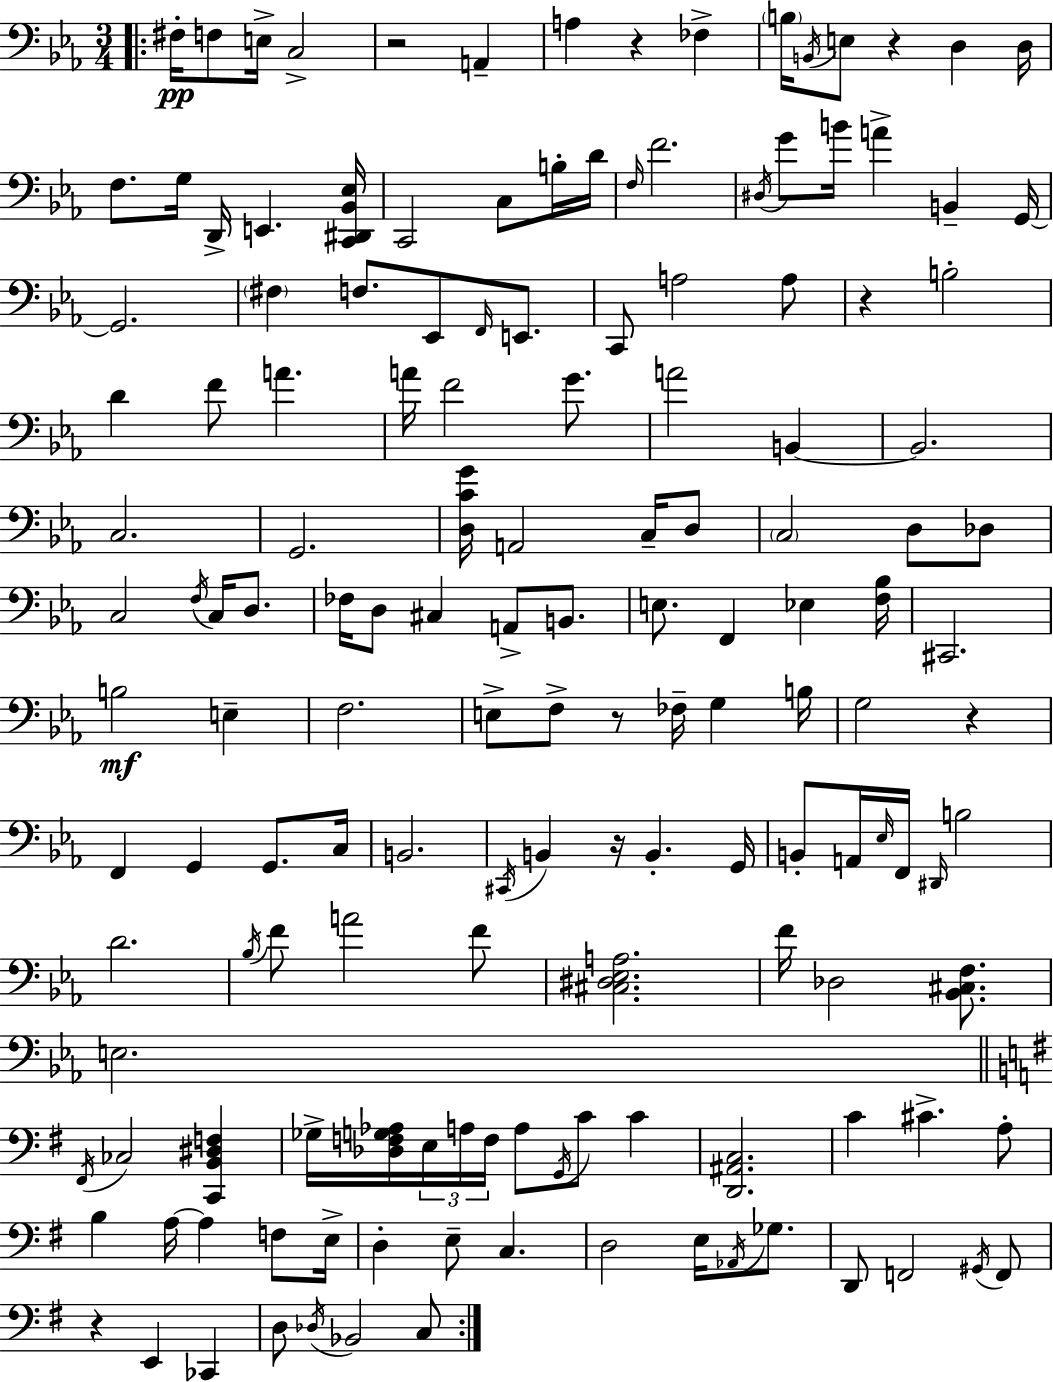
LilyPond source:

{
  \clef bass
  \numericTimeSignature
  \time 3/4
  \key c \minor
  \repeat volta 2 { \bar ".|:" fis16-.\pp f8 e16-> c2-> | r2 a,4-- | a4 r4 fes4-> | \parenthesize b16 \acciaccatura { b,16 } e8 r4 d4 d16 | \break f8. g16 d,16-> e,4. <c, dis, bes, ees>16 | c,2 c8 b16-. d'16 | \grace { f16 } f'2. | \acciaccatura { dis16 } g'8 b'16 a'4-> b,4-- g,16~ | \break g,2. | \parenthesize fis4 f8. ees,8 \grace { f,16 } e,8. | c,8 a2 a8 | r4 b2-. | \break d'4 f'8 a'4. | a'16 f'2 g'8. | a'2 b,4~ | b,2. | \break c2. | g,2. | <d c' g'>16 a,2 c16-- d8 | \parenthesize c2 d8 des8 | \break c2 \acciaccatura { f16 } c16 d8. | fes16 d8 cis4 a,8-> b,8. | e8. f,4 ees4 <f bes>16 | cis,2. | \break b2\mf e4-- | f2. | e8-> f8-> r8 fes16-- g4 b16 | g2 r4 | \break f,4 g,4 g,8. c16 | b,2. | \acciaccatura { cis,16 } b,4 r16 b,4.-. g,16 | b,8-. a,16 \grace { ees16 } f,16 \grace { dis,16 } b2 | \break d'2. | \acciaccatura { bes16 } f'8 a'2 f'8 | <cis dis ees a>2. | f'16 des2 <bes, cis f>8. | \break e2. | \bar "||" \break \key g \major \acciaccatura { fis,16 } ces2 <c, b, dis f>4 | ges16-> <des f g aes>16 \tuplet 3/2 { e16 a16 f16 } a8 \acciaccatura { g,16 } c'8 c'4 | <d, ais, c>2. | c'4 cis'4.-> a8-. | \break b4 a16~ a4 f8 e16-> | d4-. e8-- c4. | d2 e16 \acciaccatura { aes,16 } ges8. | d,8 f,2 \acciaccatura { gis,16 } f,8 | \break r4 e,4 ces,4 | d8 \acciaccatura { des16 } bes,2 c8 | }
}